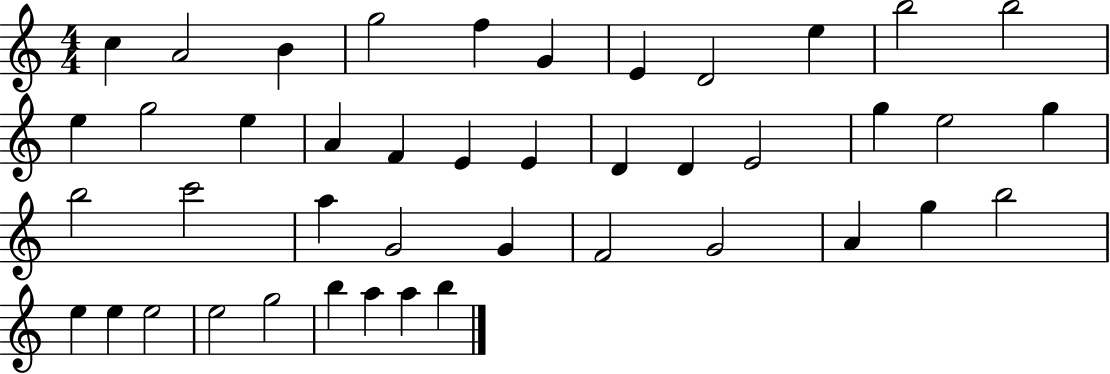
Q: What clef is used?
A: treble